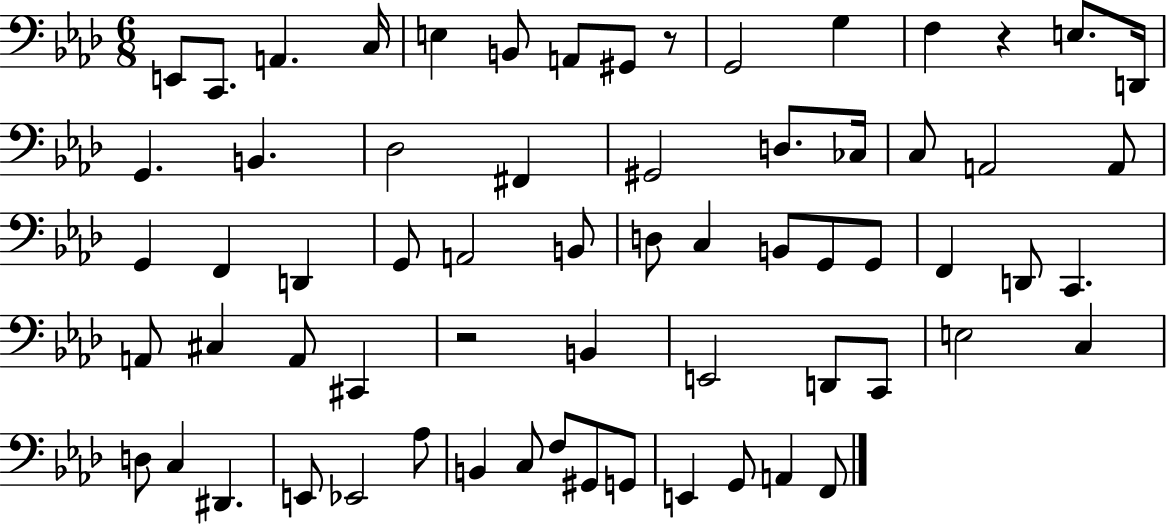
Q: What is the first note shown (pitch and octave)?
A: E2